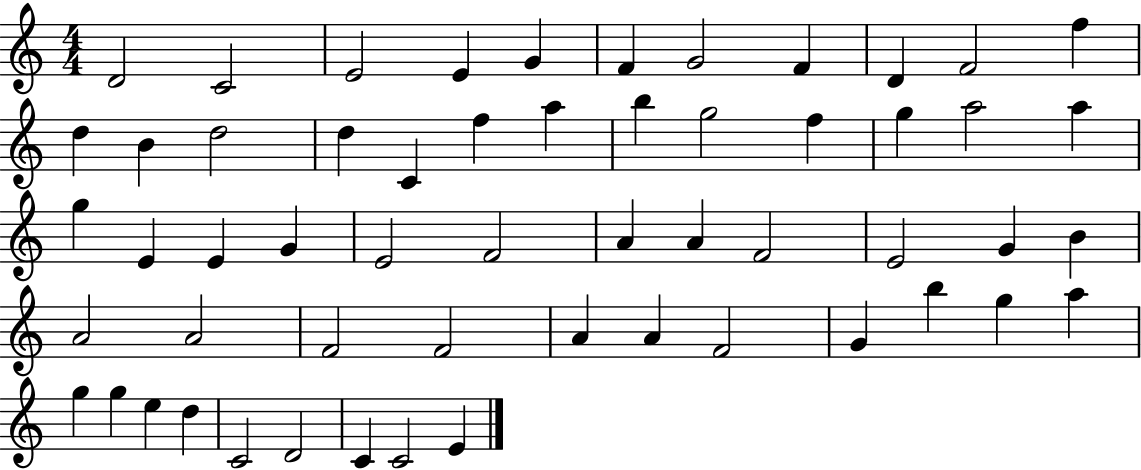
X:1
T:
M:4/4
L:1/8
K:C
D4 C4 | E4 E2 G2 | F2 G4 F2 | D2 F4 f2 |
d2 B2 d4 | d2 C2 f2 a2 | b2 g4 f2 | g2 a4 a2 |
g2 E2 E2 G2 | E4 F4 | A2 A2 F4 | E4 G2 B2 |
A4 A4 | F4 F4 | A2 A2 F4 | G2 b2 g2 a2 |
g2 g2 e2 d2 | C4 D4 | C2 C4 E2 |]